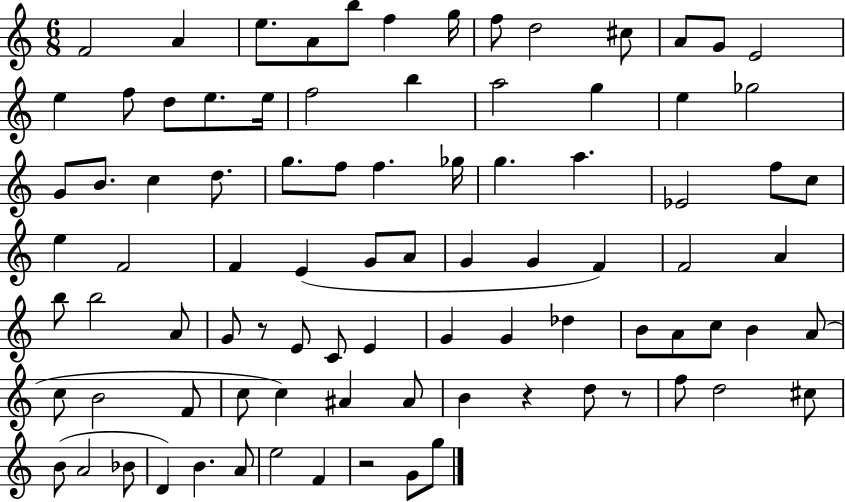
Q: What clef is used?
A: treble